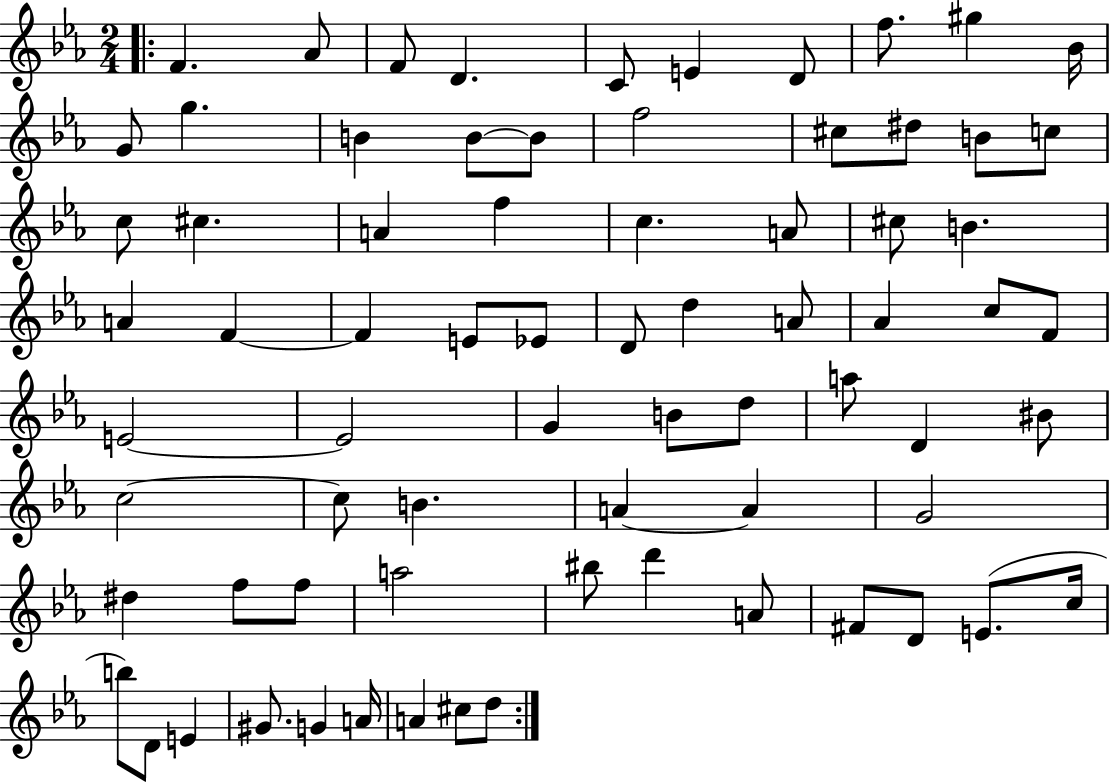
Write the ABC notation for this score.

X:1
T:
M:2/4
L:1/8
K:Eb
|: F3 A | F D3 | C =E2 D | f3/2 ^g2 B/2 |
G g3 | =B2 =B- =B | f4 | ^c ^d =B =c |
c ^c3 | =A2 f2 | c3 =A | ^c =B3 |
=A2 F2- | F2 =E _E | D d2 =A | A2 c F |
=E4- | =E4 | G2 =B d | =a D2 ^B |
c4- | c =B3 | =A2- =A2 | G4 |
^d2 f f | =a4 | ^b d'2 =A | ^F D (=E3/2 c/2 |
=b) D =E2 | ^G3/2 =G2 =A/2 | =A2 ^c d :|